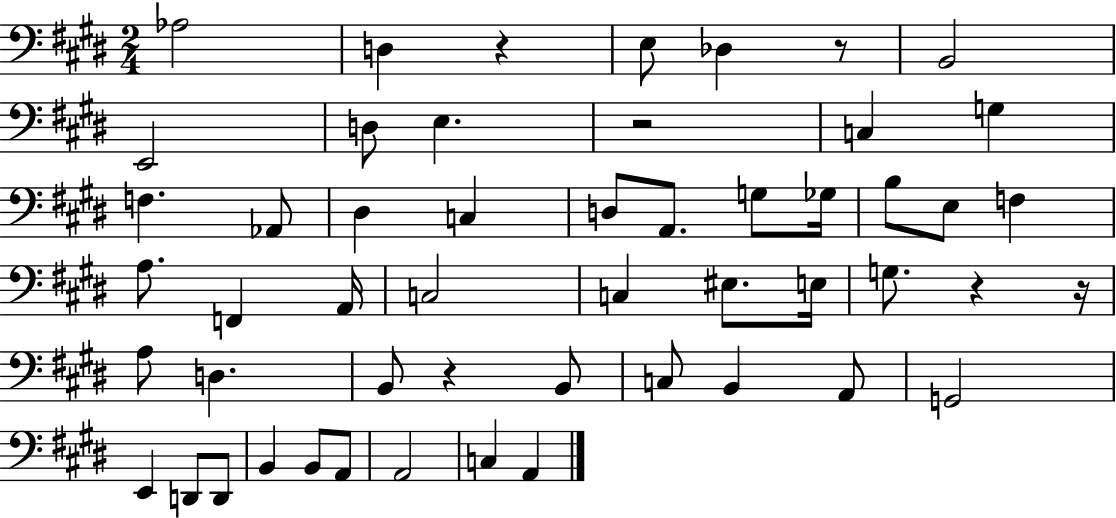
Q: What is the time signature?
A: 2/4